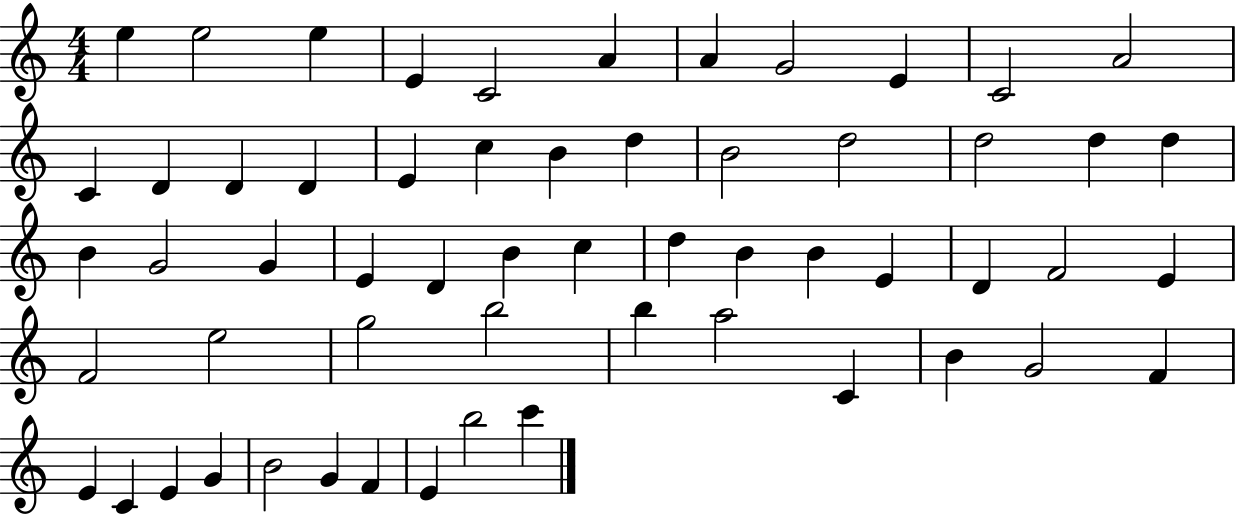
E5/q E5/h E5/q E4/q C4/h A4/q A4/q G4/h E4/q C4/h A4/h C4/q D4/q D4/q D4/q E4/q C5/q B4/q D5/q B4/h D5/h D5/h D5/q D5/q B4/q G4/h G4/q E4/q D4/q B4/q C5/q D5/q B4/q B4/q E4/q D4/q F4/h E4/q F4/h E5/h G5/h B5/h B5/q A5/h C4/q B4/q G4/h F4/q E4/q C4/q E4/q G4/q B4/h G4/q F4/q E4/q B5/h C6/q